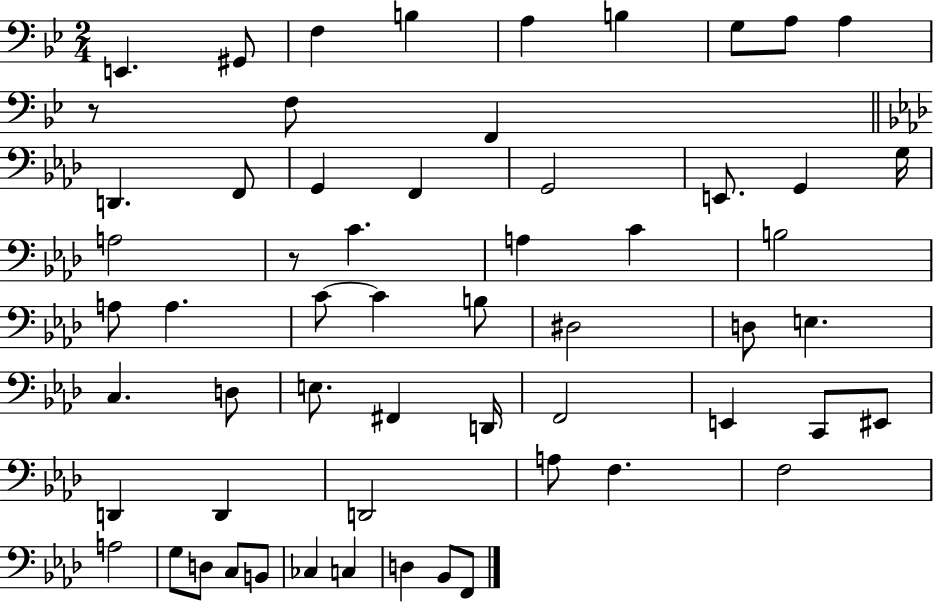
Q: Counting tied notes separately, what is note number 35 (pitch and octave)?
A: E3